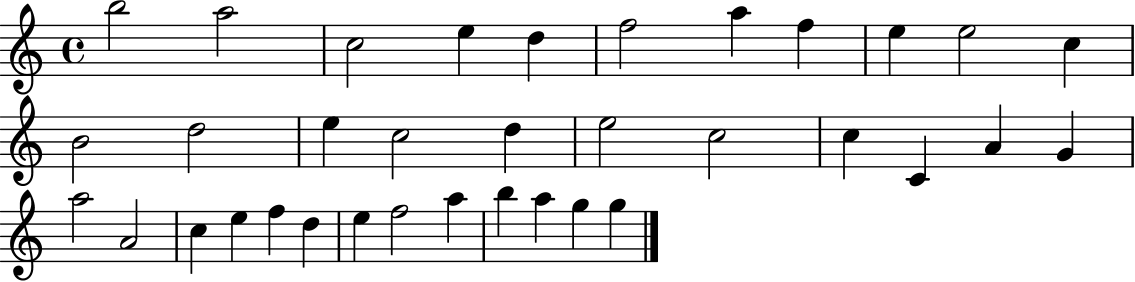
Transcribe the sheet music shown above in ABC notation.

X:1
T:
M:C
L:1/8
K:C
b4 a4 | c4 e2 d2 | f4 a2 f2 | e2 e4 c2 |
B4 d4 | e2 c4 d2 | e4 c4 | c2 C2 A2 G2 |
a4 A4 | c2 e2 f2 d2 | e2 f4 a2 | b2 a2 g2 g2 |]